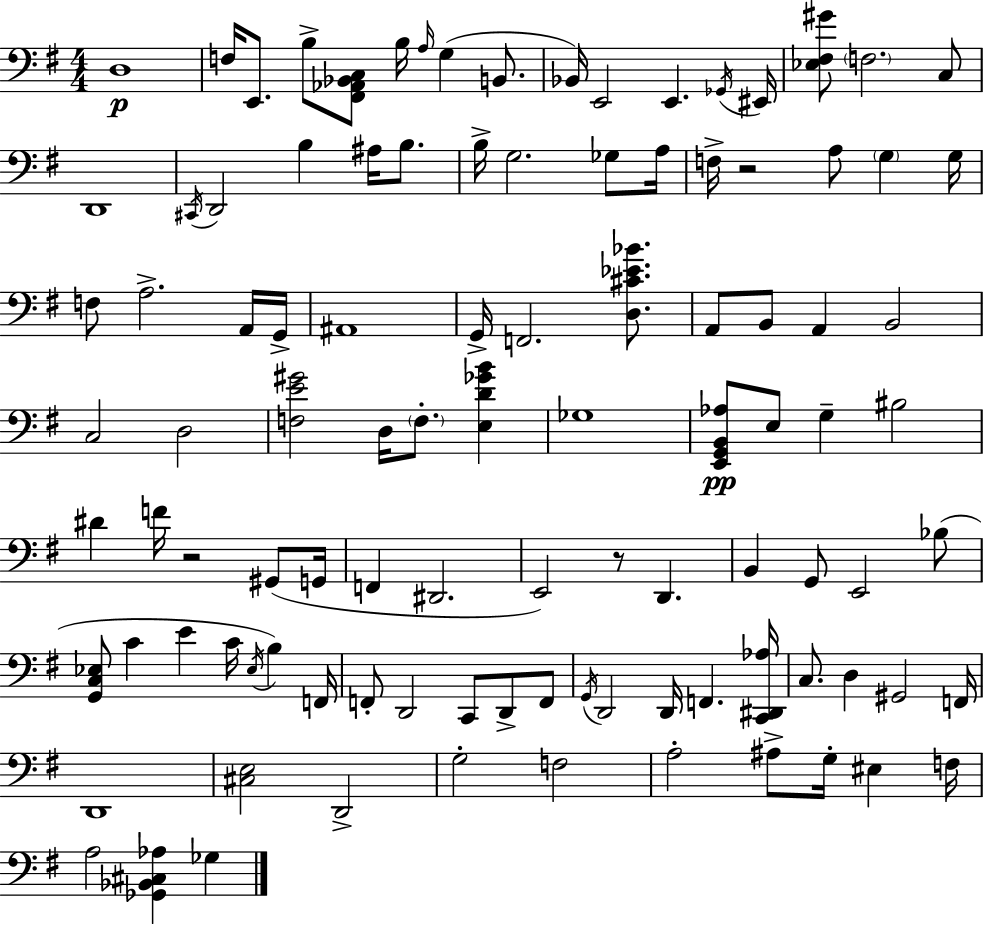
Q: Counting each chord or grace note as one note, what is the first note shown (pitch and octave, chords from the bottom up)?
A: D3